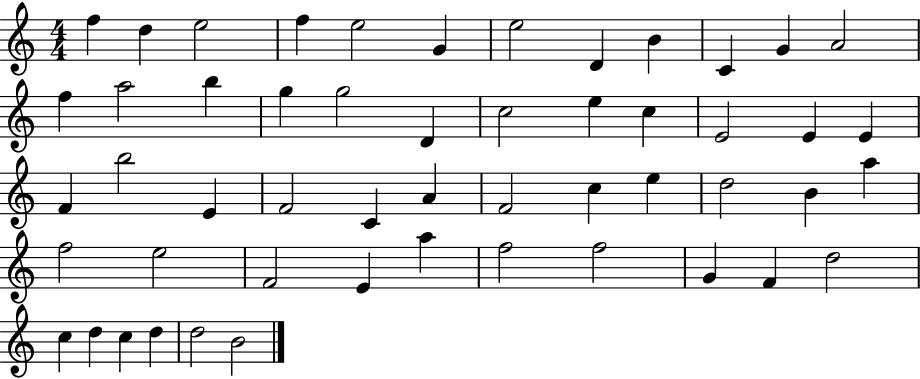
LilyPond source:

{
  \clef treble
  \numericTimeSignature
  \time 4/4
  \key c \major
  f''4 d''4 e''2 | f''4 e''2 g'4 | e''2 d'4 b'4 | c'4 g'4 a'2 | \break f''4 a''2 b''4 | g''4 g''2 d'4 | c''2 e''4 c''4 | e'2 e'4 e'4 | \break f'4 b''2 e'4 | f'2 c'4 a'4 | f'2 c''4 e''4 | d''2 b'4 a''4 | \break f''2 e''2 | f'2 e'4 a''4 | f''2 f''2 | g'4 f'4 d''2 | \break c''4 d''4 c''4 d''4 | d''2 b'2 | \bar "|."
}